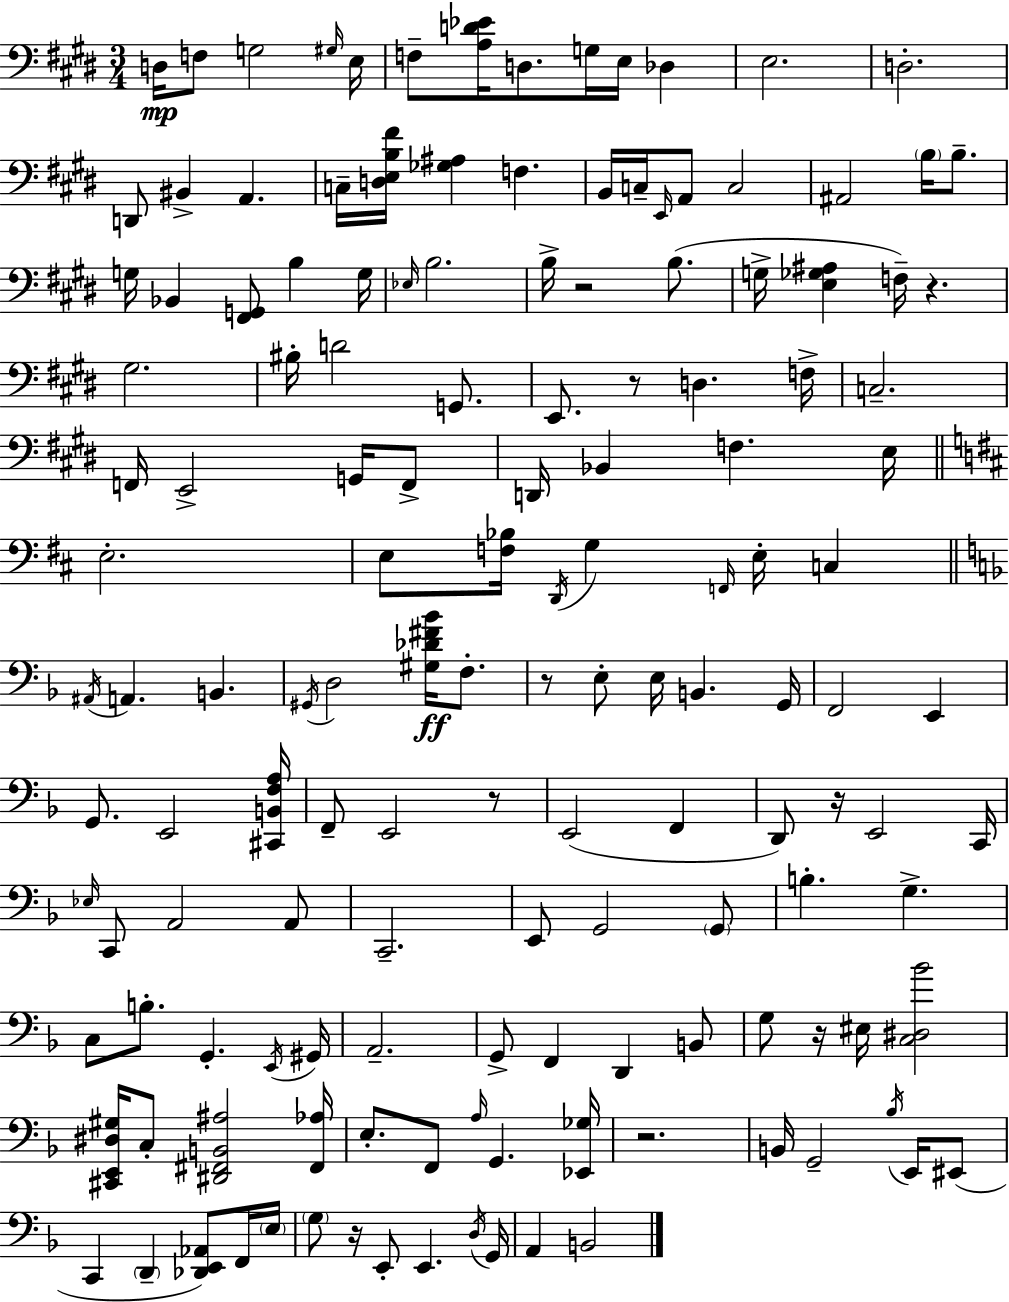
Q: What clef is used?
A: bass